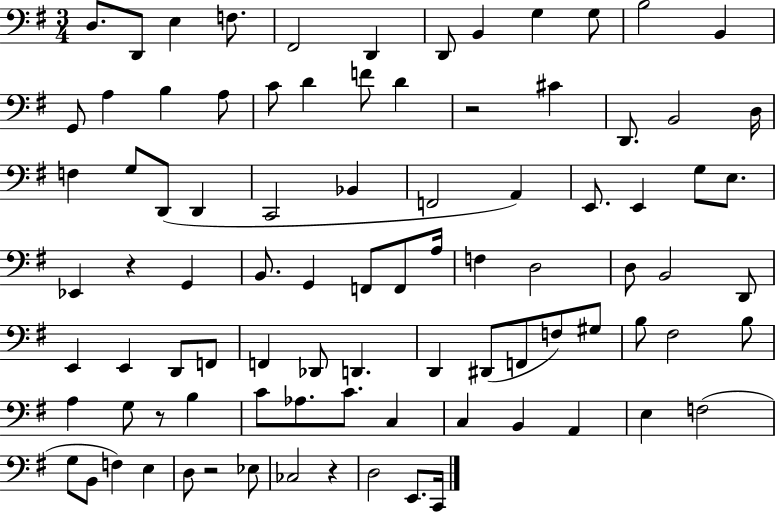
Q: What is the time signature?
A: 3/4